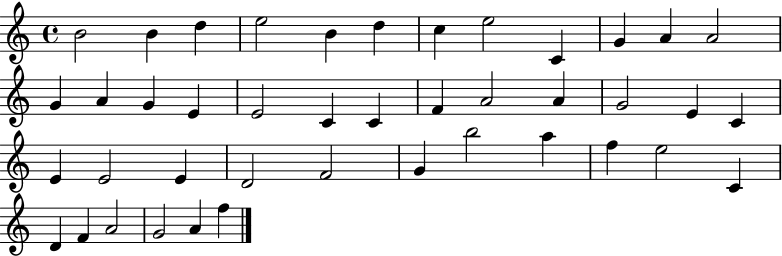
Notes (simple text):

B4/h B4/q D5/q E5/h B4/q D5/q C5/q E5/h C4/q G4/q A4/q A4/h G4/q A4/q G4/q E4/q E4/h C4/q C4/q F4/q A4/h A4/q G4/h E4/q C4/q E4/q E4/h E4/q D4/h F4/h G4/q B5/h A5/q F5/q E5/h C4/q D4/q F4/q A4/h G4/h A4/q F5/q